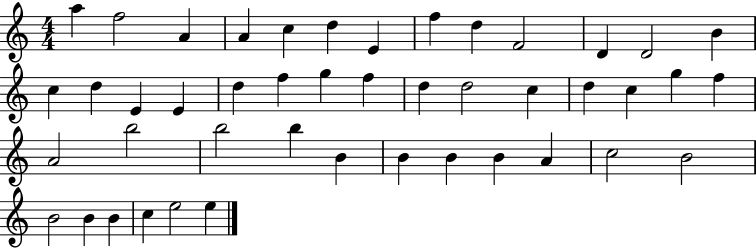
A5/q F5/h A4/q A4/q C5/q D5/q E4/q F5/q D5/q F4/h D4/q D4/h B4/q C5/q D5/q E4/q E4/q D5/q F5/q G5/q F5/q D5/q D5/h C5/q D5/q C5/q G5/q F5/q A4/h B5/h B5/h B5/q B4/q B4/q B4/q B4/q A4/q C5/h B4/h B4/h B4/q B4/q C5/q E5/h E5/q